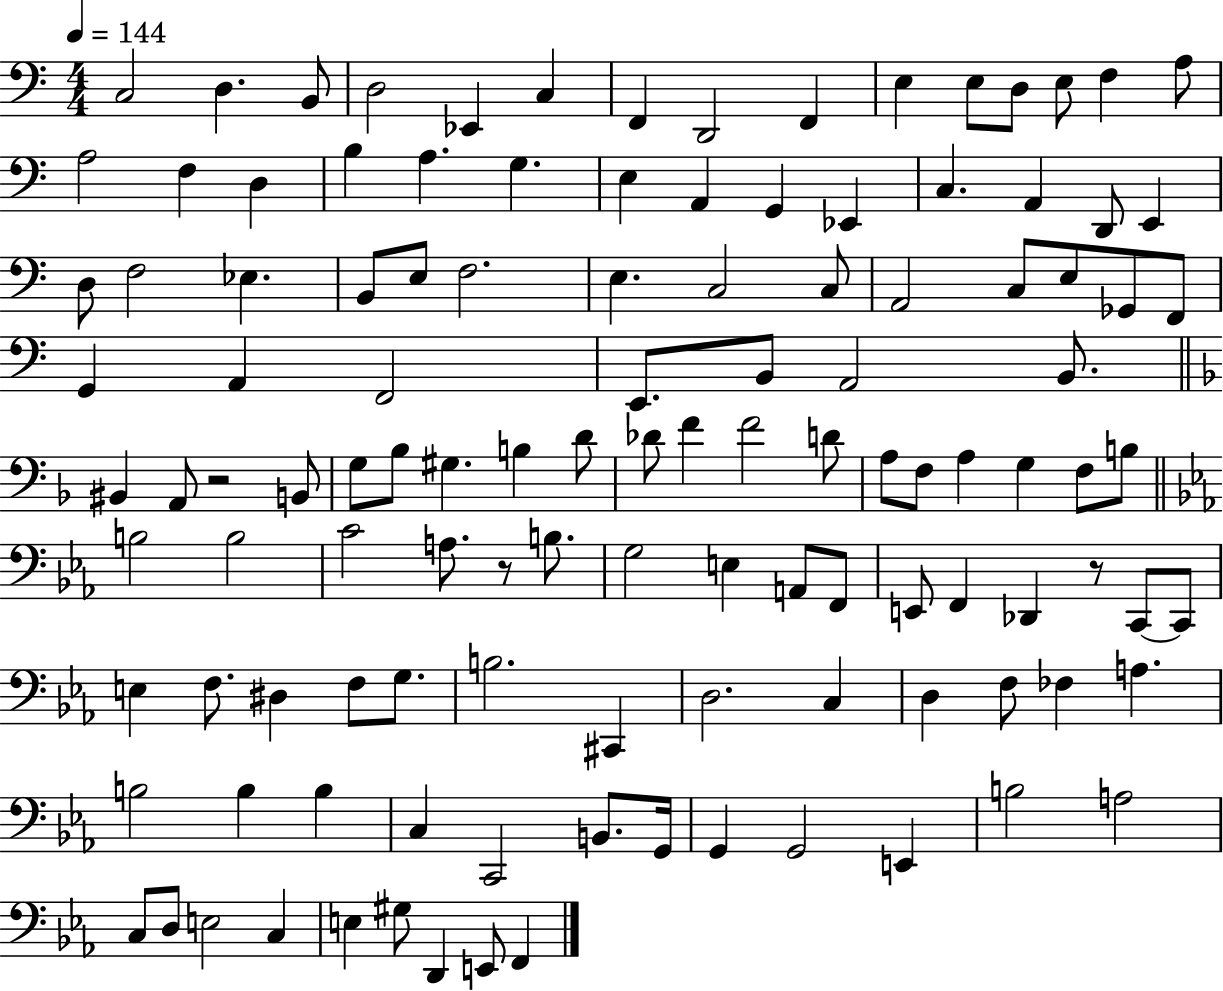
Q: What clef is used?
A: bass